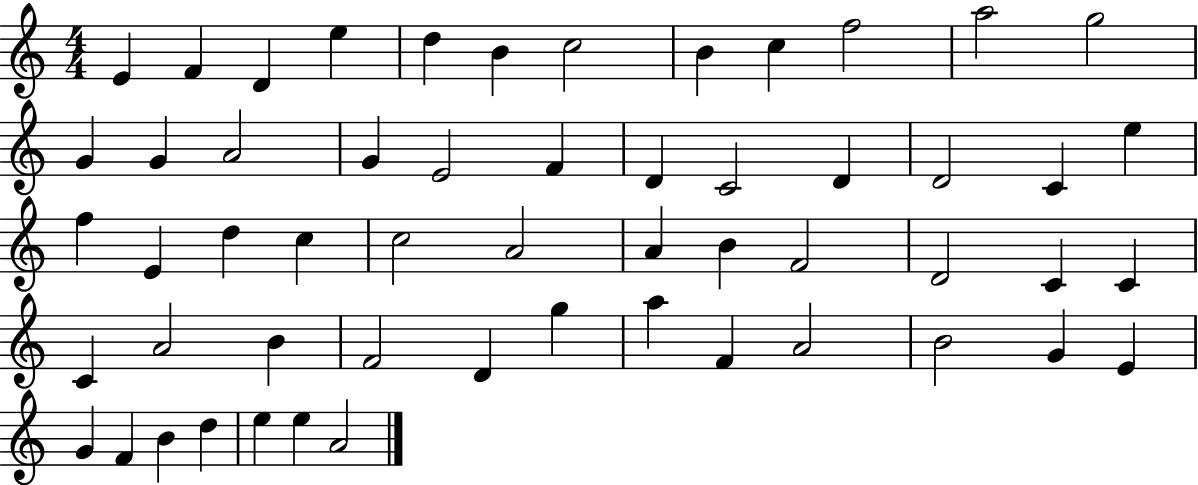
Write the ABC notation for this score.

X:1
T:
M:4/4
L:1/8
K:C
E2 F2 D2 e2 | d2 B2 c4 | B2 c2 f4 | a4 g4 |
G2 G2 A4 | G2 E4 F2 | D2 C4 D2 | D4 C2 e2 |
f2 E2 d2 c2 | c4 A4 | A2 B2 F4 | D4 C2 C2 |
C2 A4 B2 | F4 D2 g2 | a2 F2 A4 | B4 G2 E2 |
G2 F2 B2 d2 | e2 e2 A4 |]